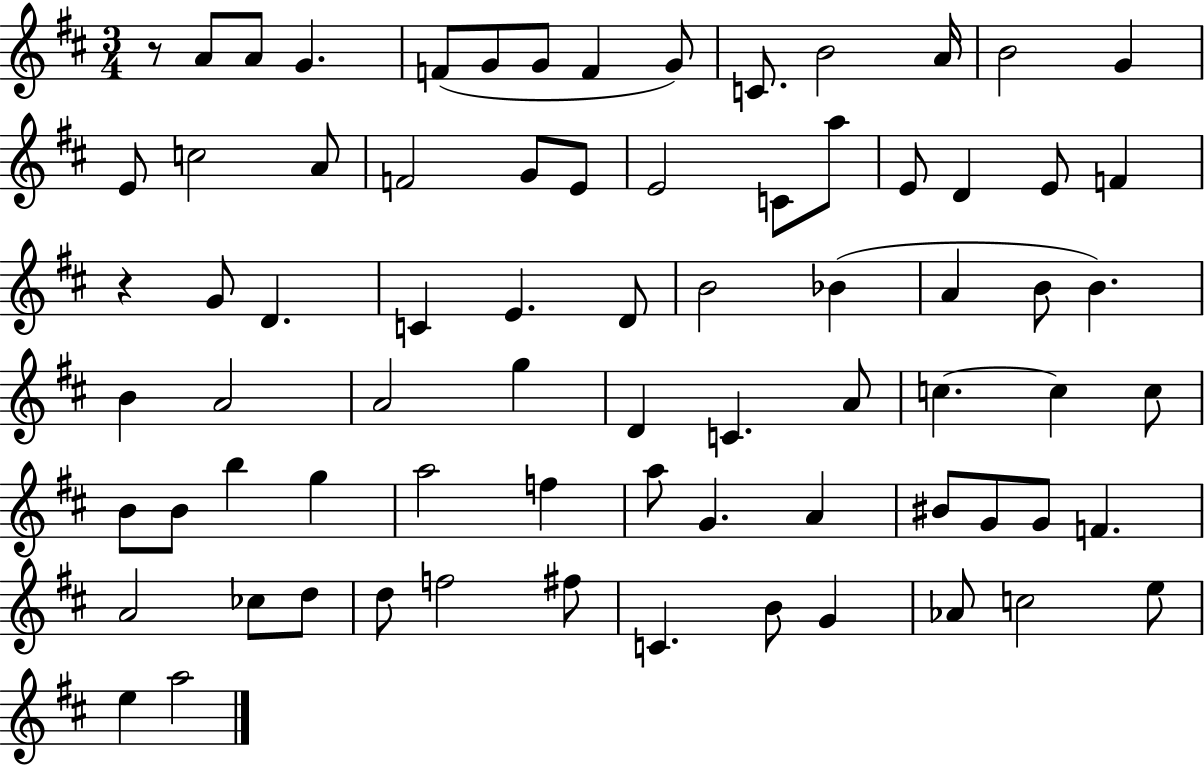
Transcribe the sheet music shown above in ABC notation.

X:1
T:
M:3/4
L:1/8
K:D
z A A G3 | (=F G G =F2 G) | =C3/2 B4 A/2 | B4 G2 |
E =c4 A | =F4 G E | E4 =C a | E D2 E =F2 |
z2 G D3 | =C2 E3 D | B4 (_B2 | A2 B B3) |
B2 A4 | A4 g2 | D2 =C3 A | =c3- =c2 =c |
B B b2 g2 | a4 =f2 | a G3 A2 | ^B G G =F3 |
A4 _c d | d =f4 ^f | =C3 B G2 | _A =c4 e |
e2 a4 |]